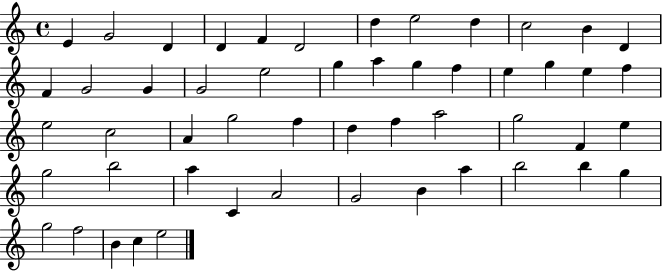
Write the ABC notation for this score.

X:1
T:
M:C
L:1/8
K:C
E2 G4 D2 | D2 F2 D4 | d2 e4 d2 | c4 B2 D2 |
F2 G4 G2 | G4 e4 | g2 a2 g2 f2 | e2 g2 e2 f2 |
e4 c4 | A2 g4 f2 | d2 f2 a4 | g4 F2 e2 |
g4 b4 | a2 C2 A4 | G4 B2 a2 | b4 b2 g2 |
g4 f4 | B2 c2 e4 |]